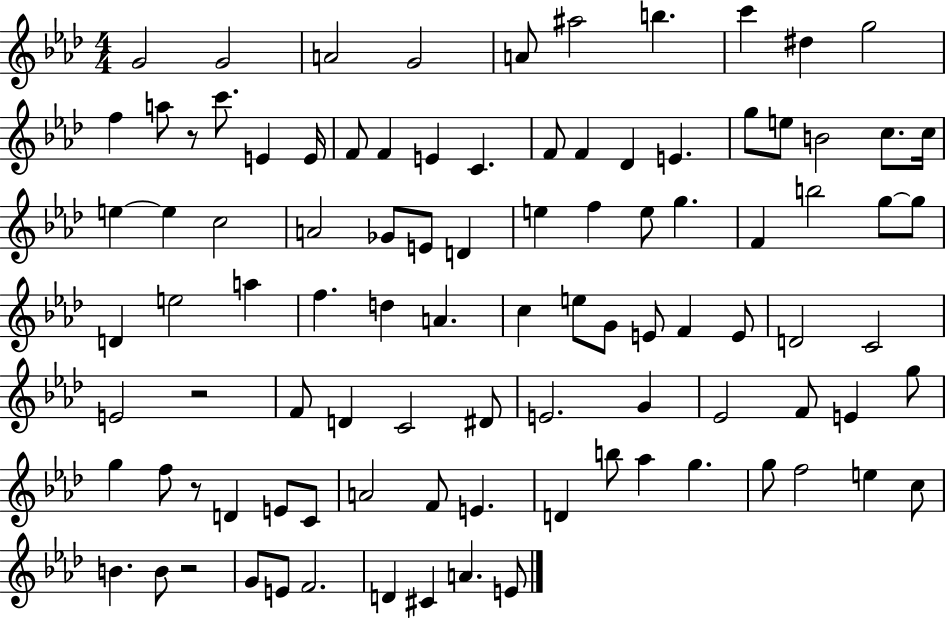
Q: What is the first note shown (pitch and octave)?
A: G4